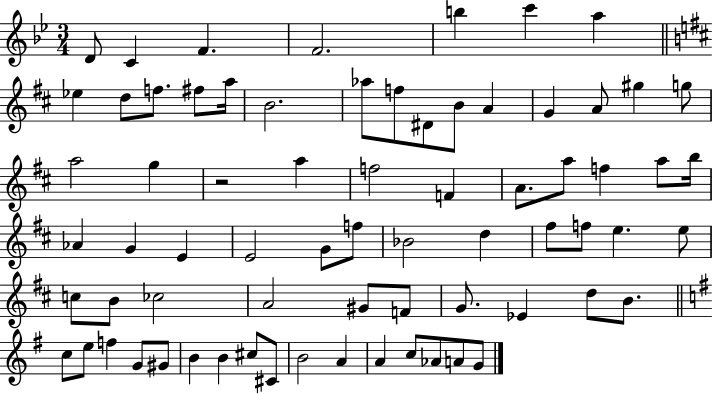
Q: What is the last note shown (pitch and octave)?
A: G4